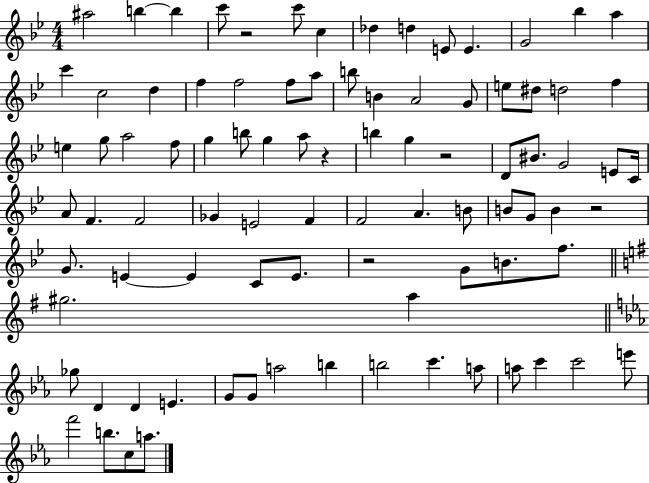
{
  \clef treble
  \numericTimeSignature
  \time 4/4
  \key bes \major
  ais''2 b''4~ b''4 | c'''8 r2 c'''8 c''4 | des''4 d''4 e'8 e'4. | g'2 bes''4 a''4 | \break c'''4 c''2 d''4 | f''4 f''2 f''8 a''8 | b''8 b'4 a'2 g'8 | e''8 dis''8 d''2 f''4 | \break e''4 g''8 a''2 f''8 | g''4 b''8 g''4 a''8 r4 | b''4 g''4 r2 | d'8 bis'8. g'2 e'8 c'16 | \break a'8 f'4. f'2 | ges'4 e'2 f'4 | f'2 a'4. b'8 | b'8 g'8 b'4 r2 | \break g'8. e'4~ e'4 c'8 e'8. | r2 g'8 b'8. f''8. | \bar "||" \break \key e \minor gis''2. a''4 | \bar "||" \break \key ees \major ges''8 d'4 d'4 e'4. | g'8 g'8 a''2 b''4 | b''2 c'''4. a''8 | a''8 c'''4 c'''2 e'''8 | \break f'''2 b''8. c''8 a''8. | \bar "|."
}